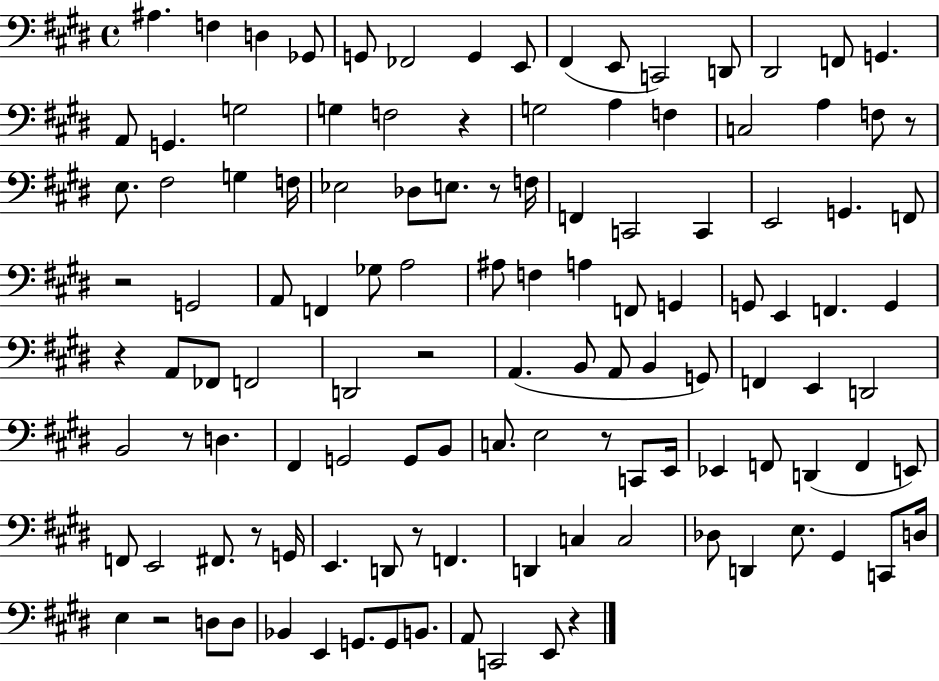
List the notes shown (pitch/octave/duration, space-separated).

A#3/q. F3/q D3/q Gb2/e G2/e Fb2/h G2/q E2/e F#2/q E2/e C2/h D2/e D#2/h F2/e G2/q. A2/e G2/q. G3/h G3/q F3/h R/q G3/h A3/q F3/q C3/h A3/q F3/e R/e E3/e. F#3/h G3/q F3/s Eb3/h Db3/e E3/e. R/e F3/s F2/q C2/h C2/q E2/h G2/q. F2/e R/h G2/h A2/e F2/q Gb3/e A3/h A#3/e F3/q A3/q F2/e G2/q G2/e E2/q F2/q. G2/q R/q A2/e Fb2/e F2/h D2/h R/h A2/q. B2/e A2/e B2/q G2/e F2/q E2/q D2/h B2/h R/e D3/q. F#2/q G2/h G2/e B2/e C3/e. E3/h R/e C2/e E2/s Eb2/q F2/e D2/q F2/q E2/e F2/e E2/h F#2/e. R/e G2/s E2/q. D2/e R/e F2/q. D2/q C3/q C3/h Db3/e D2/q E3/e. G#2/q C2/e D3/s E3/q R/h D3/e D3/e Bb2/q E2/q G2/e. G2/e B2/e. A2/e C2/h E2/e R/q